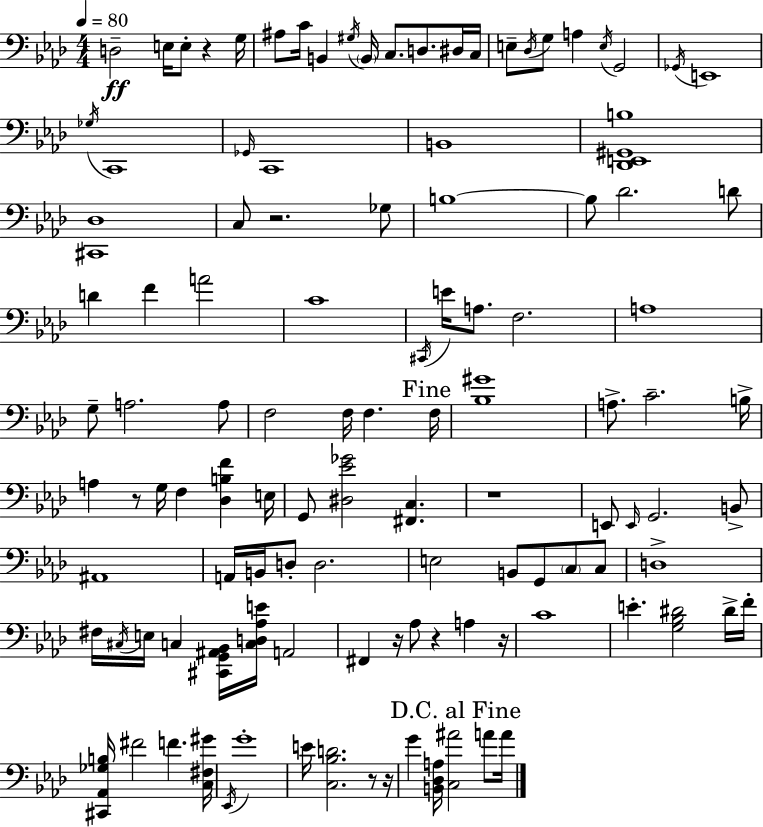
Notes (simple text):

D3/h E3/s E3/e R/q G3/s A#3/e C4/s B2/q {G#3/s} B2/s C3/e. D3/e. D#3/s C3/s E3/e {Db3/s} G3/e A3/q {E3/s} G2/h {Gb2/s} E2/w {Gb3/s} C2/w {Gb2/s} C2/w B2/w [Db2,E2,G#2,B3]/w [C#2,Db3]/w C3/e R/h. Gb3/e B3/w B3/e Db4/h. D4/e D4/q F4/q A4/h C4/w {C#2/s} E4/s A3/e. F3/h. A3/w G3/e A3/h. A3/e F3/h F3/s F3/q. F3/s [Bb3,G#4]/w A3/e. C4/h. B3/s A3/q R/e G3/s F3/q [Db3,B3,F4]/q E3/s G2/e [D#3,Eb4,Gb4]/h [F#2,C3]/q. R/w E2/e {E2/s} G2/h. B2/e A#2/w A2/s B2/s D3/e D3/h. E3/h B2/e G2/e C3/e C3/e D3/w F#3/s {C#3/s} E3/s C3/q [C#2,G2,A#2,Bb2]/s [C3,D3,Ab3,E4]/s A2/h F#2/q R/s Ab3/e R/q A3/q R/s C4/w E4/q. [G3,Bb3,D#4]/h D#4/s F4/s [C#2,Ab2,Gb3,B3]/s F#4/h F4/q. [C3,F#3,G#4]/s {Eb2/s} G4/w E4/s [C3,Bb3,D4]/h. R/e R/s G4/q [B2,Db3,A3]/s [C3,A#4]/h A4/e A4/s